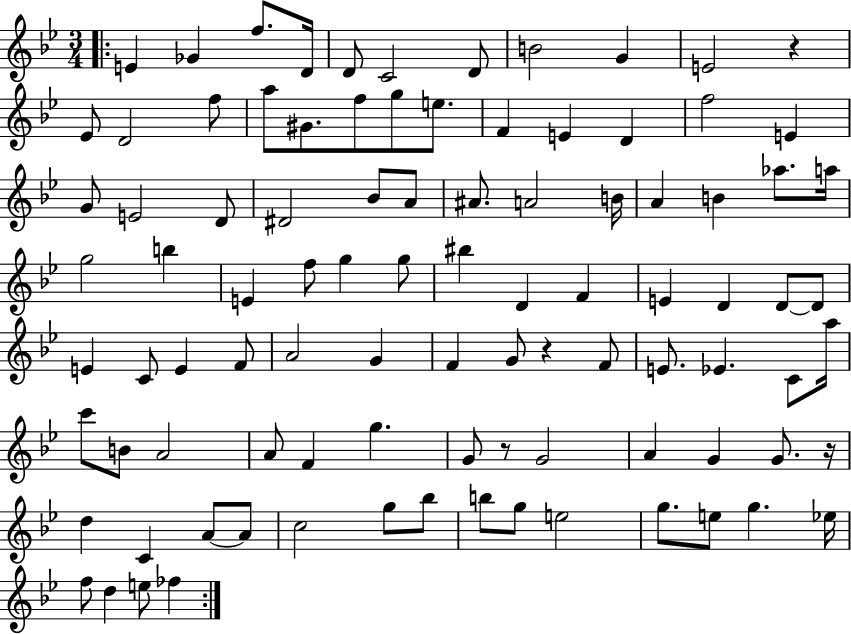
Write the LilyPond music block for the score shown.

{
  \clef treble
  \numericTimeSignature
  \time 3/4
  \key bes \major
  \repeat volta 2 { \bar ".|:" e'4 ges'4 f''8. d'16 | d'8 c'2 d'8 | b'2 g'4 | e'2 r4 | \break ees'8 d'2 f''8 | a''8 gis'8. f''8 g''8 e''8. | f'4 e'4 d'4 | f''2 e'4 | \break g'8 e'2 d'8 | dis'2 bes'8 a'8 | ais'8. a'2 b'16 | a'4 b'4 aes''8. a''16 | \break g''2 b''4 | e'4 f''8 g''4 g''8 | bis''4 d'4 f'4 | e'4 d'4 d'8~ d'8 | \break e'4 c'8 e'4 f'8 | a'2 g'4 | f'4 g'8 r4 f'8 | e'8. ees'4. c'8 a''16 | \break c'''8 b'8 a'2 | a'8 f'4 g''4. | g'8 r8 g'2 | a'4 g'4 g'8. r16 | \break d''4 c'4 a'8~ a'8 | c''2 g''8 bes''8 | b''8 g''8 e''2 | g''8. e''8 g''4. ees''16 | \break f''8 d''4 e''8 fes''4 | }
}